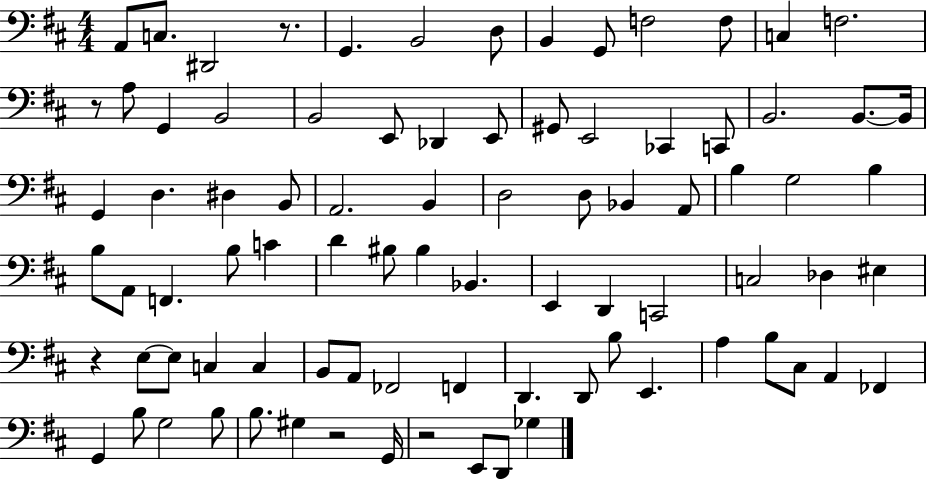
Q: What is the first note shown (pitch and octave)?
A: A2